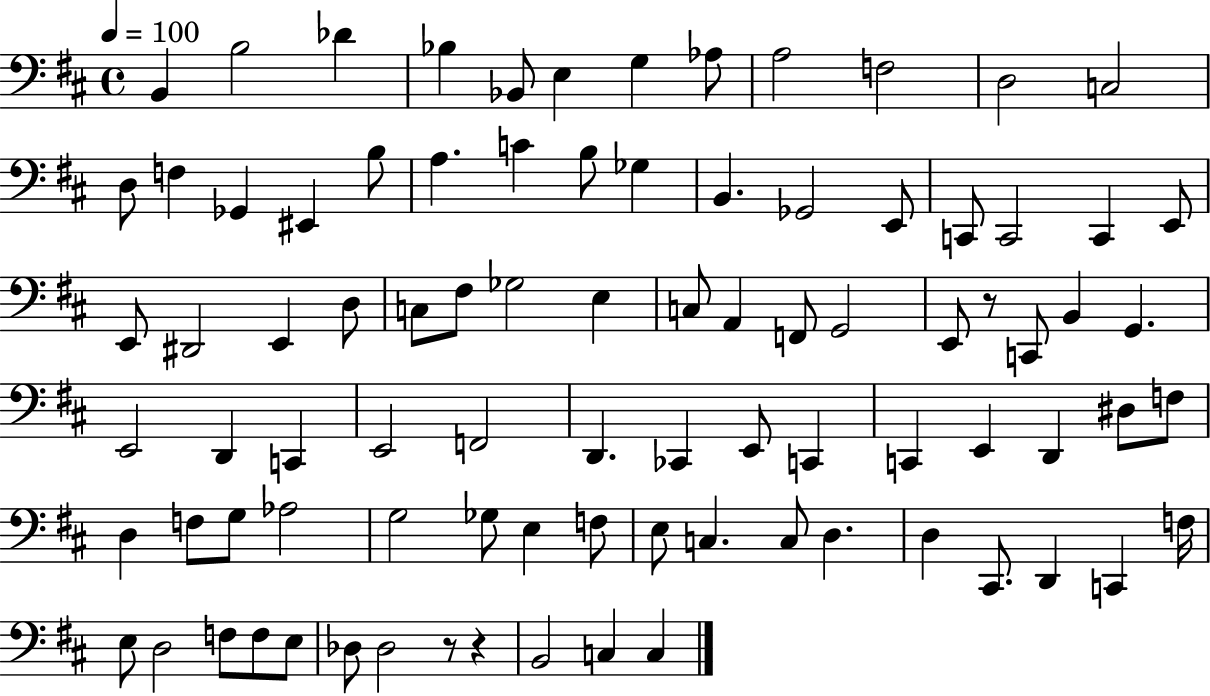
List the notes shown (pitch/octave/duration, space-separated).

B2/q B3/h Db4/q Bb3/q Bb2/e E3/q G3/q Ab3/e A3/h F3/h D3/h C3/h D3/e F3/q Gb2/q E#2/q B3/e A3/q. C4/q B3/e Gb3/q B2/q. Gb2/h E2/e C2/e C2/h C2/q E2/e E2/e D#2/h E2/q D3/e C3/e F#3/e Gb3/h E3/q C3/e A2/q F2/e G2/h E2/e R/e C2/e B2/q G2/q. E2/h D2/q C2/q E2/h F2/h D2/q. Cb2/q E2/e C2/q C2/q E2/q D2/q D#3/e F3/e D3/q F3/e G3/e Ab3/h G3/h Gb3/e E3/q F3/e E3/e C3/q. C3/e D3/q. D3/q C#2/e. D2/q C2/q F3/s E3/e D3/h F3/e F3/e E3/e Db3/e Db3/h R/e R/q B2/h C3/q C3/q